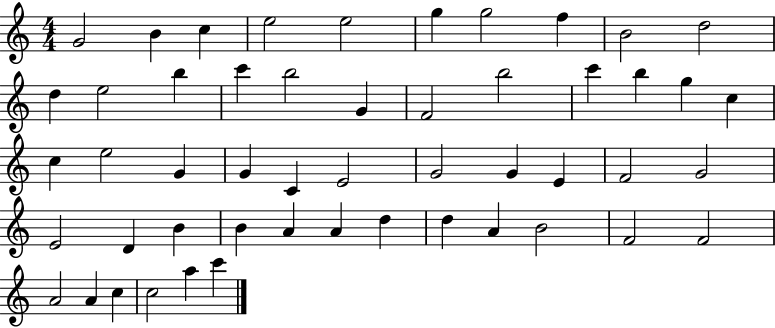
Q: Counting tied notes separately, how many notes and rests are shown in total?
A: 51